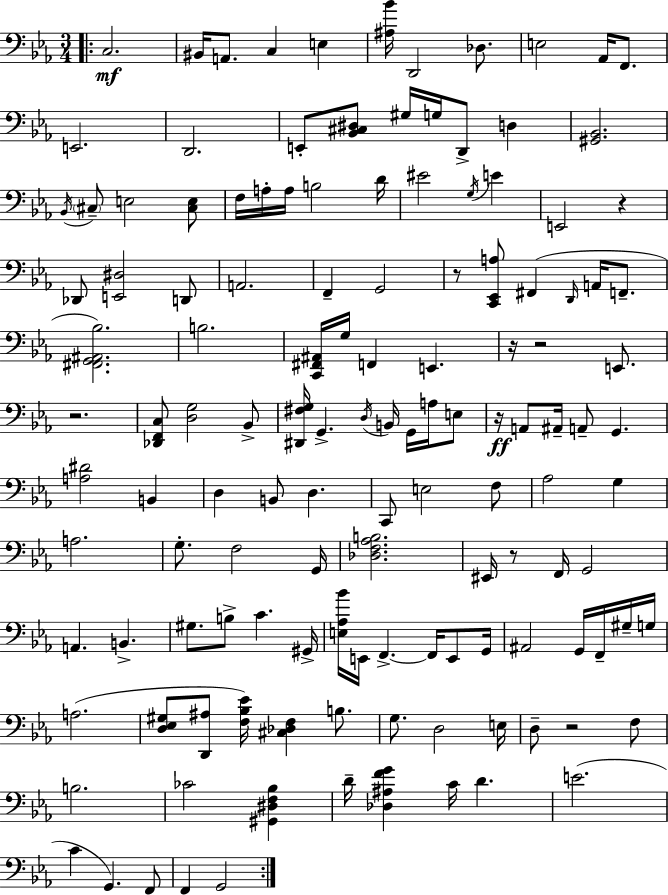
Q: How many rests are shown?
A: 8